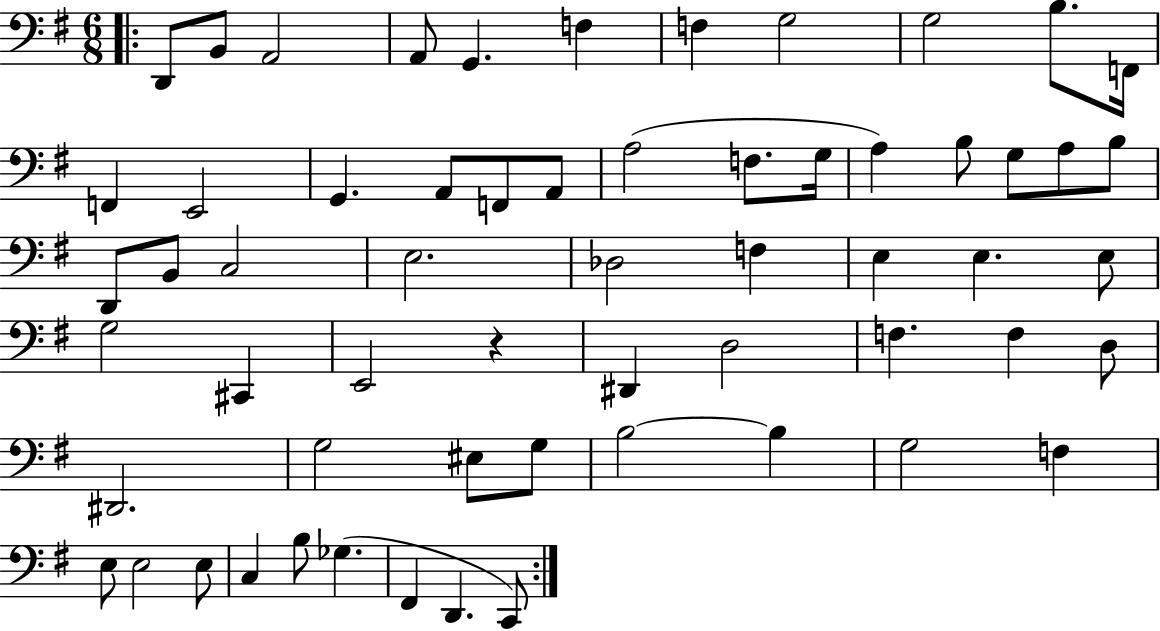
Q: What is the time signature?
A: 6/8